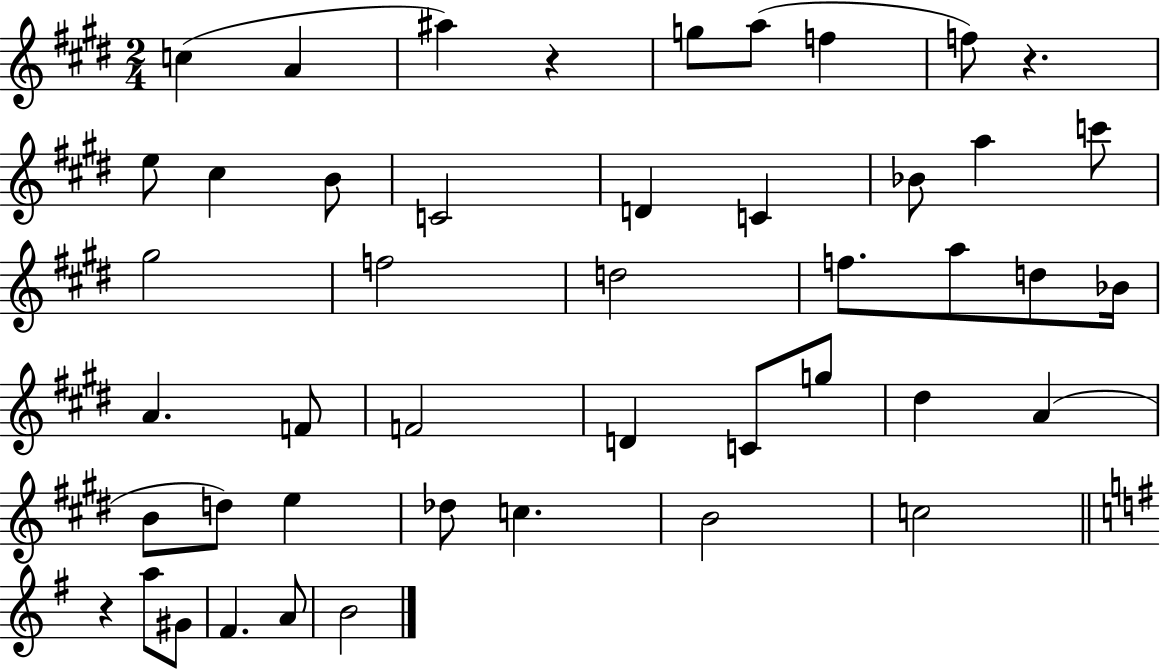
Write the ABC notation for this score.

X:1
T:
M:2/4
L:1/8
K:E
(=c2 A2 | ^a2) z2 | =g (a =f2 | =f) z3 |
e c2 B | =C4 | =D2 =C2 | _B a2 =c' |
g4 | =f4 | =d4 | =f3/2 a =d _B/2 |
A3 =F | =F4 | =D2 =C =g | d2 (A2 |
B =d) e2 | _d =c3 | B4 | =c4 ||
K:Em
z2 a ^G | F3 A | B4 |]